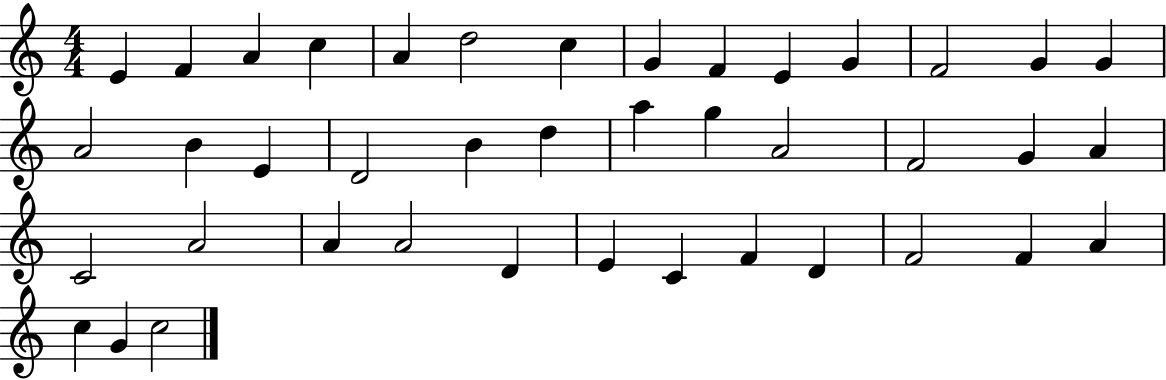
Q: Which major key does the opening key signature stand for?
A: C major